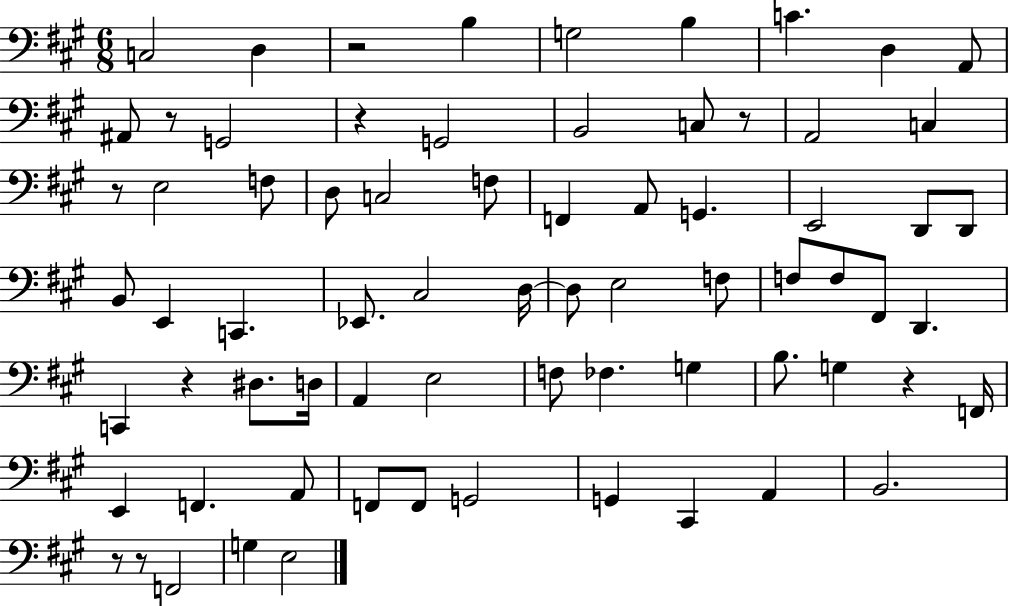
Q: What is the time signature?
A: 6/8